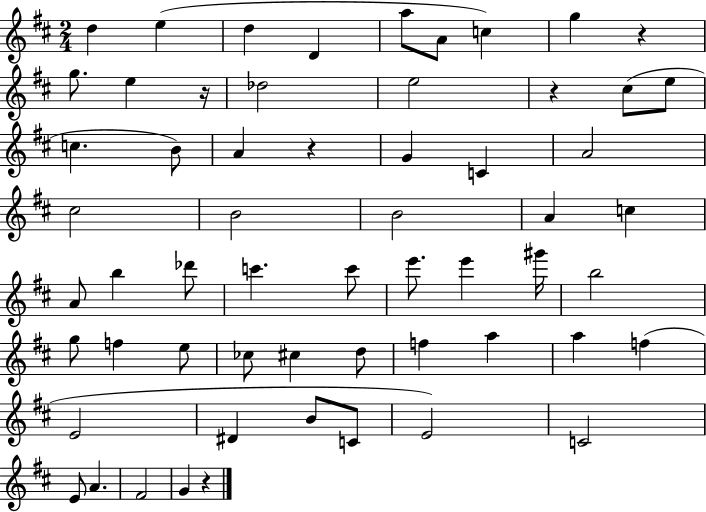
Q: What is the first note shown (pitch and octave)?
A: D5